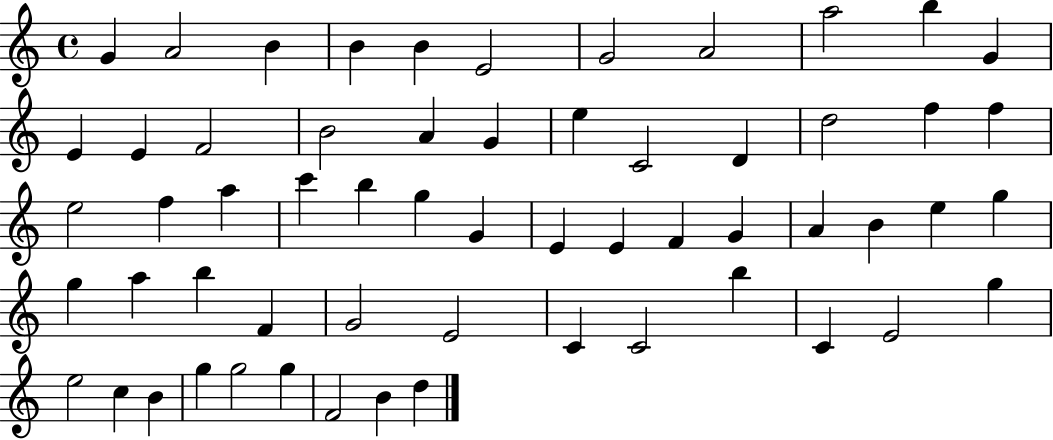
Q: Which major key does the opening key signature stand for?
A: C major